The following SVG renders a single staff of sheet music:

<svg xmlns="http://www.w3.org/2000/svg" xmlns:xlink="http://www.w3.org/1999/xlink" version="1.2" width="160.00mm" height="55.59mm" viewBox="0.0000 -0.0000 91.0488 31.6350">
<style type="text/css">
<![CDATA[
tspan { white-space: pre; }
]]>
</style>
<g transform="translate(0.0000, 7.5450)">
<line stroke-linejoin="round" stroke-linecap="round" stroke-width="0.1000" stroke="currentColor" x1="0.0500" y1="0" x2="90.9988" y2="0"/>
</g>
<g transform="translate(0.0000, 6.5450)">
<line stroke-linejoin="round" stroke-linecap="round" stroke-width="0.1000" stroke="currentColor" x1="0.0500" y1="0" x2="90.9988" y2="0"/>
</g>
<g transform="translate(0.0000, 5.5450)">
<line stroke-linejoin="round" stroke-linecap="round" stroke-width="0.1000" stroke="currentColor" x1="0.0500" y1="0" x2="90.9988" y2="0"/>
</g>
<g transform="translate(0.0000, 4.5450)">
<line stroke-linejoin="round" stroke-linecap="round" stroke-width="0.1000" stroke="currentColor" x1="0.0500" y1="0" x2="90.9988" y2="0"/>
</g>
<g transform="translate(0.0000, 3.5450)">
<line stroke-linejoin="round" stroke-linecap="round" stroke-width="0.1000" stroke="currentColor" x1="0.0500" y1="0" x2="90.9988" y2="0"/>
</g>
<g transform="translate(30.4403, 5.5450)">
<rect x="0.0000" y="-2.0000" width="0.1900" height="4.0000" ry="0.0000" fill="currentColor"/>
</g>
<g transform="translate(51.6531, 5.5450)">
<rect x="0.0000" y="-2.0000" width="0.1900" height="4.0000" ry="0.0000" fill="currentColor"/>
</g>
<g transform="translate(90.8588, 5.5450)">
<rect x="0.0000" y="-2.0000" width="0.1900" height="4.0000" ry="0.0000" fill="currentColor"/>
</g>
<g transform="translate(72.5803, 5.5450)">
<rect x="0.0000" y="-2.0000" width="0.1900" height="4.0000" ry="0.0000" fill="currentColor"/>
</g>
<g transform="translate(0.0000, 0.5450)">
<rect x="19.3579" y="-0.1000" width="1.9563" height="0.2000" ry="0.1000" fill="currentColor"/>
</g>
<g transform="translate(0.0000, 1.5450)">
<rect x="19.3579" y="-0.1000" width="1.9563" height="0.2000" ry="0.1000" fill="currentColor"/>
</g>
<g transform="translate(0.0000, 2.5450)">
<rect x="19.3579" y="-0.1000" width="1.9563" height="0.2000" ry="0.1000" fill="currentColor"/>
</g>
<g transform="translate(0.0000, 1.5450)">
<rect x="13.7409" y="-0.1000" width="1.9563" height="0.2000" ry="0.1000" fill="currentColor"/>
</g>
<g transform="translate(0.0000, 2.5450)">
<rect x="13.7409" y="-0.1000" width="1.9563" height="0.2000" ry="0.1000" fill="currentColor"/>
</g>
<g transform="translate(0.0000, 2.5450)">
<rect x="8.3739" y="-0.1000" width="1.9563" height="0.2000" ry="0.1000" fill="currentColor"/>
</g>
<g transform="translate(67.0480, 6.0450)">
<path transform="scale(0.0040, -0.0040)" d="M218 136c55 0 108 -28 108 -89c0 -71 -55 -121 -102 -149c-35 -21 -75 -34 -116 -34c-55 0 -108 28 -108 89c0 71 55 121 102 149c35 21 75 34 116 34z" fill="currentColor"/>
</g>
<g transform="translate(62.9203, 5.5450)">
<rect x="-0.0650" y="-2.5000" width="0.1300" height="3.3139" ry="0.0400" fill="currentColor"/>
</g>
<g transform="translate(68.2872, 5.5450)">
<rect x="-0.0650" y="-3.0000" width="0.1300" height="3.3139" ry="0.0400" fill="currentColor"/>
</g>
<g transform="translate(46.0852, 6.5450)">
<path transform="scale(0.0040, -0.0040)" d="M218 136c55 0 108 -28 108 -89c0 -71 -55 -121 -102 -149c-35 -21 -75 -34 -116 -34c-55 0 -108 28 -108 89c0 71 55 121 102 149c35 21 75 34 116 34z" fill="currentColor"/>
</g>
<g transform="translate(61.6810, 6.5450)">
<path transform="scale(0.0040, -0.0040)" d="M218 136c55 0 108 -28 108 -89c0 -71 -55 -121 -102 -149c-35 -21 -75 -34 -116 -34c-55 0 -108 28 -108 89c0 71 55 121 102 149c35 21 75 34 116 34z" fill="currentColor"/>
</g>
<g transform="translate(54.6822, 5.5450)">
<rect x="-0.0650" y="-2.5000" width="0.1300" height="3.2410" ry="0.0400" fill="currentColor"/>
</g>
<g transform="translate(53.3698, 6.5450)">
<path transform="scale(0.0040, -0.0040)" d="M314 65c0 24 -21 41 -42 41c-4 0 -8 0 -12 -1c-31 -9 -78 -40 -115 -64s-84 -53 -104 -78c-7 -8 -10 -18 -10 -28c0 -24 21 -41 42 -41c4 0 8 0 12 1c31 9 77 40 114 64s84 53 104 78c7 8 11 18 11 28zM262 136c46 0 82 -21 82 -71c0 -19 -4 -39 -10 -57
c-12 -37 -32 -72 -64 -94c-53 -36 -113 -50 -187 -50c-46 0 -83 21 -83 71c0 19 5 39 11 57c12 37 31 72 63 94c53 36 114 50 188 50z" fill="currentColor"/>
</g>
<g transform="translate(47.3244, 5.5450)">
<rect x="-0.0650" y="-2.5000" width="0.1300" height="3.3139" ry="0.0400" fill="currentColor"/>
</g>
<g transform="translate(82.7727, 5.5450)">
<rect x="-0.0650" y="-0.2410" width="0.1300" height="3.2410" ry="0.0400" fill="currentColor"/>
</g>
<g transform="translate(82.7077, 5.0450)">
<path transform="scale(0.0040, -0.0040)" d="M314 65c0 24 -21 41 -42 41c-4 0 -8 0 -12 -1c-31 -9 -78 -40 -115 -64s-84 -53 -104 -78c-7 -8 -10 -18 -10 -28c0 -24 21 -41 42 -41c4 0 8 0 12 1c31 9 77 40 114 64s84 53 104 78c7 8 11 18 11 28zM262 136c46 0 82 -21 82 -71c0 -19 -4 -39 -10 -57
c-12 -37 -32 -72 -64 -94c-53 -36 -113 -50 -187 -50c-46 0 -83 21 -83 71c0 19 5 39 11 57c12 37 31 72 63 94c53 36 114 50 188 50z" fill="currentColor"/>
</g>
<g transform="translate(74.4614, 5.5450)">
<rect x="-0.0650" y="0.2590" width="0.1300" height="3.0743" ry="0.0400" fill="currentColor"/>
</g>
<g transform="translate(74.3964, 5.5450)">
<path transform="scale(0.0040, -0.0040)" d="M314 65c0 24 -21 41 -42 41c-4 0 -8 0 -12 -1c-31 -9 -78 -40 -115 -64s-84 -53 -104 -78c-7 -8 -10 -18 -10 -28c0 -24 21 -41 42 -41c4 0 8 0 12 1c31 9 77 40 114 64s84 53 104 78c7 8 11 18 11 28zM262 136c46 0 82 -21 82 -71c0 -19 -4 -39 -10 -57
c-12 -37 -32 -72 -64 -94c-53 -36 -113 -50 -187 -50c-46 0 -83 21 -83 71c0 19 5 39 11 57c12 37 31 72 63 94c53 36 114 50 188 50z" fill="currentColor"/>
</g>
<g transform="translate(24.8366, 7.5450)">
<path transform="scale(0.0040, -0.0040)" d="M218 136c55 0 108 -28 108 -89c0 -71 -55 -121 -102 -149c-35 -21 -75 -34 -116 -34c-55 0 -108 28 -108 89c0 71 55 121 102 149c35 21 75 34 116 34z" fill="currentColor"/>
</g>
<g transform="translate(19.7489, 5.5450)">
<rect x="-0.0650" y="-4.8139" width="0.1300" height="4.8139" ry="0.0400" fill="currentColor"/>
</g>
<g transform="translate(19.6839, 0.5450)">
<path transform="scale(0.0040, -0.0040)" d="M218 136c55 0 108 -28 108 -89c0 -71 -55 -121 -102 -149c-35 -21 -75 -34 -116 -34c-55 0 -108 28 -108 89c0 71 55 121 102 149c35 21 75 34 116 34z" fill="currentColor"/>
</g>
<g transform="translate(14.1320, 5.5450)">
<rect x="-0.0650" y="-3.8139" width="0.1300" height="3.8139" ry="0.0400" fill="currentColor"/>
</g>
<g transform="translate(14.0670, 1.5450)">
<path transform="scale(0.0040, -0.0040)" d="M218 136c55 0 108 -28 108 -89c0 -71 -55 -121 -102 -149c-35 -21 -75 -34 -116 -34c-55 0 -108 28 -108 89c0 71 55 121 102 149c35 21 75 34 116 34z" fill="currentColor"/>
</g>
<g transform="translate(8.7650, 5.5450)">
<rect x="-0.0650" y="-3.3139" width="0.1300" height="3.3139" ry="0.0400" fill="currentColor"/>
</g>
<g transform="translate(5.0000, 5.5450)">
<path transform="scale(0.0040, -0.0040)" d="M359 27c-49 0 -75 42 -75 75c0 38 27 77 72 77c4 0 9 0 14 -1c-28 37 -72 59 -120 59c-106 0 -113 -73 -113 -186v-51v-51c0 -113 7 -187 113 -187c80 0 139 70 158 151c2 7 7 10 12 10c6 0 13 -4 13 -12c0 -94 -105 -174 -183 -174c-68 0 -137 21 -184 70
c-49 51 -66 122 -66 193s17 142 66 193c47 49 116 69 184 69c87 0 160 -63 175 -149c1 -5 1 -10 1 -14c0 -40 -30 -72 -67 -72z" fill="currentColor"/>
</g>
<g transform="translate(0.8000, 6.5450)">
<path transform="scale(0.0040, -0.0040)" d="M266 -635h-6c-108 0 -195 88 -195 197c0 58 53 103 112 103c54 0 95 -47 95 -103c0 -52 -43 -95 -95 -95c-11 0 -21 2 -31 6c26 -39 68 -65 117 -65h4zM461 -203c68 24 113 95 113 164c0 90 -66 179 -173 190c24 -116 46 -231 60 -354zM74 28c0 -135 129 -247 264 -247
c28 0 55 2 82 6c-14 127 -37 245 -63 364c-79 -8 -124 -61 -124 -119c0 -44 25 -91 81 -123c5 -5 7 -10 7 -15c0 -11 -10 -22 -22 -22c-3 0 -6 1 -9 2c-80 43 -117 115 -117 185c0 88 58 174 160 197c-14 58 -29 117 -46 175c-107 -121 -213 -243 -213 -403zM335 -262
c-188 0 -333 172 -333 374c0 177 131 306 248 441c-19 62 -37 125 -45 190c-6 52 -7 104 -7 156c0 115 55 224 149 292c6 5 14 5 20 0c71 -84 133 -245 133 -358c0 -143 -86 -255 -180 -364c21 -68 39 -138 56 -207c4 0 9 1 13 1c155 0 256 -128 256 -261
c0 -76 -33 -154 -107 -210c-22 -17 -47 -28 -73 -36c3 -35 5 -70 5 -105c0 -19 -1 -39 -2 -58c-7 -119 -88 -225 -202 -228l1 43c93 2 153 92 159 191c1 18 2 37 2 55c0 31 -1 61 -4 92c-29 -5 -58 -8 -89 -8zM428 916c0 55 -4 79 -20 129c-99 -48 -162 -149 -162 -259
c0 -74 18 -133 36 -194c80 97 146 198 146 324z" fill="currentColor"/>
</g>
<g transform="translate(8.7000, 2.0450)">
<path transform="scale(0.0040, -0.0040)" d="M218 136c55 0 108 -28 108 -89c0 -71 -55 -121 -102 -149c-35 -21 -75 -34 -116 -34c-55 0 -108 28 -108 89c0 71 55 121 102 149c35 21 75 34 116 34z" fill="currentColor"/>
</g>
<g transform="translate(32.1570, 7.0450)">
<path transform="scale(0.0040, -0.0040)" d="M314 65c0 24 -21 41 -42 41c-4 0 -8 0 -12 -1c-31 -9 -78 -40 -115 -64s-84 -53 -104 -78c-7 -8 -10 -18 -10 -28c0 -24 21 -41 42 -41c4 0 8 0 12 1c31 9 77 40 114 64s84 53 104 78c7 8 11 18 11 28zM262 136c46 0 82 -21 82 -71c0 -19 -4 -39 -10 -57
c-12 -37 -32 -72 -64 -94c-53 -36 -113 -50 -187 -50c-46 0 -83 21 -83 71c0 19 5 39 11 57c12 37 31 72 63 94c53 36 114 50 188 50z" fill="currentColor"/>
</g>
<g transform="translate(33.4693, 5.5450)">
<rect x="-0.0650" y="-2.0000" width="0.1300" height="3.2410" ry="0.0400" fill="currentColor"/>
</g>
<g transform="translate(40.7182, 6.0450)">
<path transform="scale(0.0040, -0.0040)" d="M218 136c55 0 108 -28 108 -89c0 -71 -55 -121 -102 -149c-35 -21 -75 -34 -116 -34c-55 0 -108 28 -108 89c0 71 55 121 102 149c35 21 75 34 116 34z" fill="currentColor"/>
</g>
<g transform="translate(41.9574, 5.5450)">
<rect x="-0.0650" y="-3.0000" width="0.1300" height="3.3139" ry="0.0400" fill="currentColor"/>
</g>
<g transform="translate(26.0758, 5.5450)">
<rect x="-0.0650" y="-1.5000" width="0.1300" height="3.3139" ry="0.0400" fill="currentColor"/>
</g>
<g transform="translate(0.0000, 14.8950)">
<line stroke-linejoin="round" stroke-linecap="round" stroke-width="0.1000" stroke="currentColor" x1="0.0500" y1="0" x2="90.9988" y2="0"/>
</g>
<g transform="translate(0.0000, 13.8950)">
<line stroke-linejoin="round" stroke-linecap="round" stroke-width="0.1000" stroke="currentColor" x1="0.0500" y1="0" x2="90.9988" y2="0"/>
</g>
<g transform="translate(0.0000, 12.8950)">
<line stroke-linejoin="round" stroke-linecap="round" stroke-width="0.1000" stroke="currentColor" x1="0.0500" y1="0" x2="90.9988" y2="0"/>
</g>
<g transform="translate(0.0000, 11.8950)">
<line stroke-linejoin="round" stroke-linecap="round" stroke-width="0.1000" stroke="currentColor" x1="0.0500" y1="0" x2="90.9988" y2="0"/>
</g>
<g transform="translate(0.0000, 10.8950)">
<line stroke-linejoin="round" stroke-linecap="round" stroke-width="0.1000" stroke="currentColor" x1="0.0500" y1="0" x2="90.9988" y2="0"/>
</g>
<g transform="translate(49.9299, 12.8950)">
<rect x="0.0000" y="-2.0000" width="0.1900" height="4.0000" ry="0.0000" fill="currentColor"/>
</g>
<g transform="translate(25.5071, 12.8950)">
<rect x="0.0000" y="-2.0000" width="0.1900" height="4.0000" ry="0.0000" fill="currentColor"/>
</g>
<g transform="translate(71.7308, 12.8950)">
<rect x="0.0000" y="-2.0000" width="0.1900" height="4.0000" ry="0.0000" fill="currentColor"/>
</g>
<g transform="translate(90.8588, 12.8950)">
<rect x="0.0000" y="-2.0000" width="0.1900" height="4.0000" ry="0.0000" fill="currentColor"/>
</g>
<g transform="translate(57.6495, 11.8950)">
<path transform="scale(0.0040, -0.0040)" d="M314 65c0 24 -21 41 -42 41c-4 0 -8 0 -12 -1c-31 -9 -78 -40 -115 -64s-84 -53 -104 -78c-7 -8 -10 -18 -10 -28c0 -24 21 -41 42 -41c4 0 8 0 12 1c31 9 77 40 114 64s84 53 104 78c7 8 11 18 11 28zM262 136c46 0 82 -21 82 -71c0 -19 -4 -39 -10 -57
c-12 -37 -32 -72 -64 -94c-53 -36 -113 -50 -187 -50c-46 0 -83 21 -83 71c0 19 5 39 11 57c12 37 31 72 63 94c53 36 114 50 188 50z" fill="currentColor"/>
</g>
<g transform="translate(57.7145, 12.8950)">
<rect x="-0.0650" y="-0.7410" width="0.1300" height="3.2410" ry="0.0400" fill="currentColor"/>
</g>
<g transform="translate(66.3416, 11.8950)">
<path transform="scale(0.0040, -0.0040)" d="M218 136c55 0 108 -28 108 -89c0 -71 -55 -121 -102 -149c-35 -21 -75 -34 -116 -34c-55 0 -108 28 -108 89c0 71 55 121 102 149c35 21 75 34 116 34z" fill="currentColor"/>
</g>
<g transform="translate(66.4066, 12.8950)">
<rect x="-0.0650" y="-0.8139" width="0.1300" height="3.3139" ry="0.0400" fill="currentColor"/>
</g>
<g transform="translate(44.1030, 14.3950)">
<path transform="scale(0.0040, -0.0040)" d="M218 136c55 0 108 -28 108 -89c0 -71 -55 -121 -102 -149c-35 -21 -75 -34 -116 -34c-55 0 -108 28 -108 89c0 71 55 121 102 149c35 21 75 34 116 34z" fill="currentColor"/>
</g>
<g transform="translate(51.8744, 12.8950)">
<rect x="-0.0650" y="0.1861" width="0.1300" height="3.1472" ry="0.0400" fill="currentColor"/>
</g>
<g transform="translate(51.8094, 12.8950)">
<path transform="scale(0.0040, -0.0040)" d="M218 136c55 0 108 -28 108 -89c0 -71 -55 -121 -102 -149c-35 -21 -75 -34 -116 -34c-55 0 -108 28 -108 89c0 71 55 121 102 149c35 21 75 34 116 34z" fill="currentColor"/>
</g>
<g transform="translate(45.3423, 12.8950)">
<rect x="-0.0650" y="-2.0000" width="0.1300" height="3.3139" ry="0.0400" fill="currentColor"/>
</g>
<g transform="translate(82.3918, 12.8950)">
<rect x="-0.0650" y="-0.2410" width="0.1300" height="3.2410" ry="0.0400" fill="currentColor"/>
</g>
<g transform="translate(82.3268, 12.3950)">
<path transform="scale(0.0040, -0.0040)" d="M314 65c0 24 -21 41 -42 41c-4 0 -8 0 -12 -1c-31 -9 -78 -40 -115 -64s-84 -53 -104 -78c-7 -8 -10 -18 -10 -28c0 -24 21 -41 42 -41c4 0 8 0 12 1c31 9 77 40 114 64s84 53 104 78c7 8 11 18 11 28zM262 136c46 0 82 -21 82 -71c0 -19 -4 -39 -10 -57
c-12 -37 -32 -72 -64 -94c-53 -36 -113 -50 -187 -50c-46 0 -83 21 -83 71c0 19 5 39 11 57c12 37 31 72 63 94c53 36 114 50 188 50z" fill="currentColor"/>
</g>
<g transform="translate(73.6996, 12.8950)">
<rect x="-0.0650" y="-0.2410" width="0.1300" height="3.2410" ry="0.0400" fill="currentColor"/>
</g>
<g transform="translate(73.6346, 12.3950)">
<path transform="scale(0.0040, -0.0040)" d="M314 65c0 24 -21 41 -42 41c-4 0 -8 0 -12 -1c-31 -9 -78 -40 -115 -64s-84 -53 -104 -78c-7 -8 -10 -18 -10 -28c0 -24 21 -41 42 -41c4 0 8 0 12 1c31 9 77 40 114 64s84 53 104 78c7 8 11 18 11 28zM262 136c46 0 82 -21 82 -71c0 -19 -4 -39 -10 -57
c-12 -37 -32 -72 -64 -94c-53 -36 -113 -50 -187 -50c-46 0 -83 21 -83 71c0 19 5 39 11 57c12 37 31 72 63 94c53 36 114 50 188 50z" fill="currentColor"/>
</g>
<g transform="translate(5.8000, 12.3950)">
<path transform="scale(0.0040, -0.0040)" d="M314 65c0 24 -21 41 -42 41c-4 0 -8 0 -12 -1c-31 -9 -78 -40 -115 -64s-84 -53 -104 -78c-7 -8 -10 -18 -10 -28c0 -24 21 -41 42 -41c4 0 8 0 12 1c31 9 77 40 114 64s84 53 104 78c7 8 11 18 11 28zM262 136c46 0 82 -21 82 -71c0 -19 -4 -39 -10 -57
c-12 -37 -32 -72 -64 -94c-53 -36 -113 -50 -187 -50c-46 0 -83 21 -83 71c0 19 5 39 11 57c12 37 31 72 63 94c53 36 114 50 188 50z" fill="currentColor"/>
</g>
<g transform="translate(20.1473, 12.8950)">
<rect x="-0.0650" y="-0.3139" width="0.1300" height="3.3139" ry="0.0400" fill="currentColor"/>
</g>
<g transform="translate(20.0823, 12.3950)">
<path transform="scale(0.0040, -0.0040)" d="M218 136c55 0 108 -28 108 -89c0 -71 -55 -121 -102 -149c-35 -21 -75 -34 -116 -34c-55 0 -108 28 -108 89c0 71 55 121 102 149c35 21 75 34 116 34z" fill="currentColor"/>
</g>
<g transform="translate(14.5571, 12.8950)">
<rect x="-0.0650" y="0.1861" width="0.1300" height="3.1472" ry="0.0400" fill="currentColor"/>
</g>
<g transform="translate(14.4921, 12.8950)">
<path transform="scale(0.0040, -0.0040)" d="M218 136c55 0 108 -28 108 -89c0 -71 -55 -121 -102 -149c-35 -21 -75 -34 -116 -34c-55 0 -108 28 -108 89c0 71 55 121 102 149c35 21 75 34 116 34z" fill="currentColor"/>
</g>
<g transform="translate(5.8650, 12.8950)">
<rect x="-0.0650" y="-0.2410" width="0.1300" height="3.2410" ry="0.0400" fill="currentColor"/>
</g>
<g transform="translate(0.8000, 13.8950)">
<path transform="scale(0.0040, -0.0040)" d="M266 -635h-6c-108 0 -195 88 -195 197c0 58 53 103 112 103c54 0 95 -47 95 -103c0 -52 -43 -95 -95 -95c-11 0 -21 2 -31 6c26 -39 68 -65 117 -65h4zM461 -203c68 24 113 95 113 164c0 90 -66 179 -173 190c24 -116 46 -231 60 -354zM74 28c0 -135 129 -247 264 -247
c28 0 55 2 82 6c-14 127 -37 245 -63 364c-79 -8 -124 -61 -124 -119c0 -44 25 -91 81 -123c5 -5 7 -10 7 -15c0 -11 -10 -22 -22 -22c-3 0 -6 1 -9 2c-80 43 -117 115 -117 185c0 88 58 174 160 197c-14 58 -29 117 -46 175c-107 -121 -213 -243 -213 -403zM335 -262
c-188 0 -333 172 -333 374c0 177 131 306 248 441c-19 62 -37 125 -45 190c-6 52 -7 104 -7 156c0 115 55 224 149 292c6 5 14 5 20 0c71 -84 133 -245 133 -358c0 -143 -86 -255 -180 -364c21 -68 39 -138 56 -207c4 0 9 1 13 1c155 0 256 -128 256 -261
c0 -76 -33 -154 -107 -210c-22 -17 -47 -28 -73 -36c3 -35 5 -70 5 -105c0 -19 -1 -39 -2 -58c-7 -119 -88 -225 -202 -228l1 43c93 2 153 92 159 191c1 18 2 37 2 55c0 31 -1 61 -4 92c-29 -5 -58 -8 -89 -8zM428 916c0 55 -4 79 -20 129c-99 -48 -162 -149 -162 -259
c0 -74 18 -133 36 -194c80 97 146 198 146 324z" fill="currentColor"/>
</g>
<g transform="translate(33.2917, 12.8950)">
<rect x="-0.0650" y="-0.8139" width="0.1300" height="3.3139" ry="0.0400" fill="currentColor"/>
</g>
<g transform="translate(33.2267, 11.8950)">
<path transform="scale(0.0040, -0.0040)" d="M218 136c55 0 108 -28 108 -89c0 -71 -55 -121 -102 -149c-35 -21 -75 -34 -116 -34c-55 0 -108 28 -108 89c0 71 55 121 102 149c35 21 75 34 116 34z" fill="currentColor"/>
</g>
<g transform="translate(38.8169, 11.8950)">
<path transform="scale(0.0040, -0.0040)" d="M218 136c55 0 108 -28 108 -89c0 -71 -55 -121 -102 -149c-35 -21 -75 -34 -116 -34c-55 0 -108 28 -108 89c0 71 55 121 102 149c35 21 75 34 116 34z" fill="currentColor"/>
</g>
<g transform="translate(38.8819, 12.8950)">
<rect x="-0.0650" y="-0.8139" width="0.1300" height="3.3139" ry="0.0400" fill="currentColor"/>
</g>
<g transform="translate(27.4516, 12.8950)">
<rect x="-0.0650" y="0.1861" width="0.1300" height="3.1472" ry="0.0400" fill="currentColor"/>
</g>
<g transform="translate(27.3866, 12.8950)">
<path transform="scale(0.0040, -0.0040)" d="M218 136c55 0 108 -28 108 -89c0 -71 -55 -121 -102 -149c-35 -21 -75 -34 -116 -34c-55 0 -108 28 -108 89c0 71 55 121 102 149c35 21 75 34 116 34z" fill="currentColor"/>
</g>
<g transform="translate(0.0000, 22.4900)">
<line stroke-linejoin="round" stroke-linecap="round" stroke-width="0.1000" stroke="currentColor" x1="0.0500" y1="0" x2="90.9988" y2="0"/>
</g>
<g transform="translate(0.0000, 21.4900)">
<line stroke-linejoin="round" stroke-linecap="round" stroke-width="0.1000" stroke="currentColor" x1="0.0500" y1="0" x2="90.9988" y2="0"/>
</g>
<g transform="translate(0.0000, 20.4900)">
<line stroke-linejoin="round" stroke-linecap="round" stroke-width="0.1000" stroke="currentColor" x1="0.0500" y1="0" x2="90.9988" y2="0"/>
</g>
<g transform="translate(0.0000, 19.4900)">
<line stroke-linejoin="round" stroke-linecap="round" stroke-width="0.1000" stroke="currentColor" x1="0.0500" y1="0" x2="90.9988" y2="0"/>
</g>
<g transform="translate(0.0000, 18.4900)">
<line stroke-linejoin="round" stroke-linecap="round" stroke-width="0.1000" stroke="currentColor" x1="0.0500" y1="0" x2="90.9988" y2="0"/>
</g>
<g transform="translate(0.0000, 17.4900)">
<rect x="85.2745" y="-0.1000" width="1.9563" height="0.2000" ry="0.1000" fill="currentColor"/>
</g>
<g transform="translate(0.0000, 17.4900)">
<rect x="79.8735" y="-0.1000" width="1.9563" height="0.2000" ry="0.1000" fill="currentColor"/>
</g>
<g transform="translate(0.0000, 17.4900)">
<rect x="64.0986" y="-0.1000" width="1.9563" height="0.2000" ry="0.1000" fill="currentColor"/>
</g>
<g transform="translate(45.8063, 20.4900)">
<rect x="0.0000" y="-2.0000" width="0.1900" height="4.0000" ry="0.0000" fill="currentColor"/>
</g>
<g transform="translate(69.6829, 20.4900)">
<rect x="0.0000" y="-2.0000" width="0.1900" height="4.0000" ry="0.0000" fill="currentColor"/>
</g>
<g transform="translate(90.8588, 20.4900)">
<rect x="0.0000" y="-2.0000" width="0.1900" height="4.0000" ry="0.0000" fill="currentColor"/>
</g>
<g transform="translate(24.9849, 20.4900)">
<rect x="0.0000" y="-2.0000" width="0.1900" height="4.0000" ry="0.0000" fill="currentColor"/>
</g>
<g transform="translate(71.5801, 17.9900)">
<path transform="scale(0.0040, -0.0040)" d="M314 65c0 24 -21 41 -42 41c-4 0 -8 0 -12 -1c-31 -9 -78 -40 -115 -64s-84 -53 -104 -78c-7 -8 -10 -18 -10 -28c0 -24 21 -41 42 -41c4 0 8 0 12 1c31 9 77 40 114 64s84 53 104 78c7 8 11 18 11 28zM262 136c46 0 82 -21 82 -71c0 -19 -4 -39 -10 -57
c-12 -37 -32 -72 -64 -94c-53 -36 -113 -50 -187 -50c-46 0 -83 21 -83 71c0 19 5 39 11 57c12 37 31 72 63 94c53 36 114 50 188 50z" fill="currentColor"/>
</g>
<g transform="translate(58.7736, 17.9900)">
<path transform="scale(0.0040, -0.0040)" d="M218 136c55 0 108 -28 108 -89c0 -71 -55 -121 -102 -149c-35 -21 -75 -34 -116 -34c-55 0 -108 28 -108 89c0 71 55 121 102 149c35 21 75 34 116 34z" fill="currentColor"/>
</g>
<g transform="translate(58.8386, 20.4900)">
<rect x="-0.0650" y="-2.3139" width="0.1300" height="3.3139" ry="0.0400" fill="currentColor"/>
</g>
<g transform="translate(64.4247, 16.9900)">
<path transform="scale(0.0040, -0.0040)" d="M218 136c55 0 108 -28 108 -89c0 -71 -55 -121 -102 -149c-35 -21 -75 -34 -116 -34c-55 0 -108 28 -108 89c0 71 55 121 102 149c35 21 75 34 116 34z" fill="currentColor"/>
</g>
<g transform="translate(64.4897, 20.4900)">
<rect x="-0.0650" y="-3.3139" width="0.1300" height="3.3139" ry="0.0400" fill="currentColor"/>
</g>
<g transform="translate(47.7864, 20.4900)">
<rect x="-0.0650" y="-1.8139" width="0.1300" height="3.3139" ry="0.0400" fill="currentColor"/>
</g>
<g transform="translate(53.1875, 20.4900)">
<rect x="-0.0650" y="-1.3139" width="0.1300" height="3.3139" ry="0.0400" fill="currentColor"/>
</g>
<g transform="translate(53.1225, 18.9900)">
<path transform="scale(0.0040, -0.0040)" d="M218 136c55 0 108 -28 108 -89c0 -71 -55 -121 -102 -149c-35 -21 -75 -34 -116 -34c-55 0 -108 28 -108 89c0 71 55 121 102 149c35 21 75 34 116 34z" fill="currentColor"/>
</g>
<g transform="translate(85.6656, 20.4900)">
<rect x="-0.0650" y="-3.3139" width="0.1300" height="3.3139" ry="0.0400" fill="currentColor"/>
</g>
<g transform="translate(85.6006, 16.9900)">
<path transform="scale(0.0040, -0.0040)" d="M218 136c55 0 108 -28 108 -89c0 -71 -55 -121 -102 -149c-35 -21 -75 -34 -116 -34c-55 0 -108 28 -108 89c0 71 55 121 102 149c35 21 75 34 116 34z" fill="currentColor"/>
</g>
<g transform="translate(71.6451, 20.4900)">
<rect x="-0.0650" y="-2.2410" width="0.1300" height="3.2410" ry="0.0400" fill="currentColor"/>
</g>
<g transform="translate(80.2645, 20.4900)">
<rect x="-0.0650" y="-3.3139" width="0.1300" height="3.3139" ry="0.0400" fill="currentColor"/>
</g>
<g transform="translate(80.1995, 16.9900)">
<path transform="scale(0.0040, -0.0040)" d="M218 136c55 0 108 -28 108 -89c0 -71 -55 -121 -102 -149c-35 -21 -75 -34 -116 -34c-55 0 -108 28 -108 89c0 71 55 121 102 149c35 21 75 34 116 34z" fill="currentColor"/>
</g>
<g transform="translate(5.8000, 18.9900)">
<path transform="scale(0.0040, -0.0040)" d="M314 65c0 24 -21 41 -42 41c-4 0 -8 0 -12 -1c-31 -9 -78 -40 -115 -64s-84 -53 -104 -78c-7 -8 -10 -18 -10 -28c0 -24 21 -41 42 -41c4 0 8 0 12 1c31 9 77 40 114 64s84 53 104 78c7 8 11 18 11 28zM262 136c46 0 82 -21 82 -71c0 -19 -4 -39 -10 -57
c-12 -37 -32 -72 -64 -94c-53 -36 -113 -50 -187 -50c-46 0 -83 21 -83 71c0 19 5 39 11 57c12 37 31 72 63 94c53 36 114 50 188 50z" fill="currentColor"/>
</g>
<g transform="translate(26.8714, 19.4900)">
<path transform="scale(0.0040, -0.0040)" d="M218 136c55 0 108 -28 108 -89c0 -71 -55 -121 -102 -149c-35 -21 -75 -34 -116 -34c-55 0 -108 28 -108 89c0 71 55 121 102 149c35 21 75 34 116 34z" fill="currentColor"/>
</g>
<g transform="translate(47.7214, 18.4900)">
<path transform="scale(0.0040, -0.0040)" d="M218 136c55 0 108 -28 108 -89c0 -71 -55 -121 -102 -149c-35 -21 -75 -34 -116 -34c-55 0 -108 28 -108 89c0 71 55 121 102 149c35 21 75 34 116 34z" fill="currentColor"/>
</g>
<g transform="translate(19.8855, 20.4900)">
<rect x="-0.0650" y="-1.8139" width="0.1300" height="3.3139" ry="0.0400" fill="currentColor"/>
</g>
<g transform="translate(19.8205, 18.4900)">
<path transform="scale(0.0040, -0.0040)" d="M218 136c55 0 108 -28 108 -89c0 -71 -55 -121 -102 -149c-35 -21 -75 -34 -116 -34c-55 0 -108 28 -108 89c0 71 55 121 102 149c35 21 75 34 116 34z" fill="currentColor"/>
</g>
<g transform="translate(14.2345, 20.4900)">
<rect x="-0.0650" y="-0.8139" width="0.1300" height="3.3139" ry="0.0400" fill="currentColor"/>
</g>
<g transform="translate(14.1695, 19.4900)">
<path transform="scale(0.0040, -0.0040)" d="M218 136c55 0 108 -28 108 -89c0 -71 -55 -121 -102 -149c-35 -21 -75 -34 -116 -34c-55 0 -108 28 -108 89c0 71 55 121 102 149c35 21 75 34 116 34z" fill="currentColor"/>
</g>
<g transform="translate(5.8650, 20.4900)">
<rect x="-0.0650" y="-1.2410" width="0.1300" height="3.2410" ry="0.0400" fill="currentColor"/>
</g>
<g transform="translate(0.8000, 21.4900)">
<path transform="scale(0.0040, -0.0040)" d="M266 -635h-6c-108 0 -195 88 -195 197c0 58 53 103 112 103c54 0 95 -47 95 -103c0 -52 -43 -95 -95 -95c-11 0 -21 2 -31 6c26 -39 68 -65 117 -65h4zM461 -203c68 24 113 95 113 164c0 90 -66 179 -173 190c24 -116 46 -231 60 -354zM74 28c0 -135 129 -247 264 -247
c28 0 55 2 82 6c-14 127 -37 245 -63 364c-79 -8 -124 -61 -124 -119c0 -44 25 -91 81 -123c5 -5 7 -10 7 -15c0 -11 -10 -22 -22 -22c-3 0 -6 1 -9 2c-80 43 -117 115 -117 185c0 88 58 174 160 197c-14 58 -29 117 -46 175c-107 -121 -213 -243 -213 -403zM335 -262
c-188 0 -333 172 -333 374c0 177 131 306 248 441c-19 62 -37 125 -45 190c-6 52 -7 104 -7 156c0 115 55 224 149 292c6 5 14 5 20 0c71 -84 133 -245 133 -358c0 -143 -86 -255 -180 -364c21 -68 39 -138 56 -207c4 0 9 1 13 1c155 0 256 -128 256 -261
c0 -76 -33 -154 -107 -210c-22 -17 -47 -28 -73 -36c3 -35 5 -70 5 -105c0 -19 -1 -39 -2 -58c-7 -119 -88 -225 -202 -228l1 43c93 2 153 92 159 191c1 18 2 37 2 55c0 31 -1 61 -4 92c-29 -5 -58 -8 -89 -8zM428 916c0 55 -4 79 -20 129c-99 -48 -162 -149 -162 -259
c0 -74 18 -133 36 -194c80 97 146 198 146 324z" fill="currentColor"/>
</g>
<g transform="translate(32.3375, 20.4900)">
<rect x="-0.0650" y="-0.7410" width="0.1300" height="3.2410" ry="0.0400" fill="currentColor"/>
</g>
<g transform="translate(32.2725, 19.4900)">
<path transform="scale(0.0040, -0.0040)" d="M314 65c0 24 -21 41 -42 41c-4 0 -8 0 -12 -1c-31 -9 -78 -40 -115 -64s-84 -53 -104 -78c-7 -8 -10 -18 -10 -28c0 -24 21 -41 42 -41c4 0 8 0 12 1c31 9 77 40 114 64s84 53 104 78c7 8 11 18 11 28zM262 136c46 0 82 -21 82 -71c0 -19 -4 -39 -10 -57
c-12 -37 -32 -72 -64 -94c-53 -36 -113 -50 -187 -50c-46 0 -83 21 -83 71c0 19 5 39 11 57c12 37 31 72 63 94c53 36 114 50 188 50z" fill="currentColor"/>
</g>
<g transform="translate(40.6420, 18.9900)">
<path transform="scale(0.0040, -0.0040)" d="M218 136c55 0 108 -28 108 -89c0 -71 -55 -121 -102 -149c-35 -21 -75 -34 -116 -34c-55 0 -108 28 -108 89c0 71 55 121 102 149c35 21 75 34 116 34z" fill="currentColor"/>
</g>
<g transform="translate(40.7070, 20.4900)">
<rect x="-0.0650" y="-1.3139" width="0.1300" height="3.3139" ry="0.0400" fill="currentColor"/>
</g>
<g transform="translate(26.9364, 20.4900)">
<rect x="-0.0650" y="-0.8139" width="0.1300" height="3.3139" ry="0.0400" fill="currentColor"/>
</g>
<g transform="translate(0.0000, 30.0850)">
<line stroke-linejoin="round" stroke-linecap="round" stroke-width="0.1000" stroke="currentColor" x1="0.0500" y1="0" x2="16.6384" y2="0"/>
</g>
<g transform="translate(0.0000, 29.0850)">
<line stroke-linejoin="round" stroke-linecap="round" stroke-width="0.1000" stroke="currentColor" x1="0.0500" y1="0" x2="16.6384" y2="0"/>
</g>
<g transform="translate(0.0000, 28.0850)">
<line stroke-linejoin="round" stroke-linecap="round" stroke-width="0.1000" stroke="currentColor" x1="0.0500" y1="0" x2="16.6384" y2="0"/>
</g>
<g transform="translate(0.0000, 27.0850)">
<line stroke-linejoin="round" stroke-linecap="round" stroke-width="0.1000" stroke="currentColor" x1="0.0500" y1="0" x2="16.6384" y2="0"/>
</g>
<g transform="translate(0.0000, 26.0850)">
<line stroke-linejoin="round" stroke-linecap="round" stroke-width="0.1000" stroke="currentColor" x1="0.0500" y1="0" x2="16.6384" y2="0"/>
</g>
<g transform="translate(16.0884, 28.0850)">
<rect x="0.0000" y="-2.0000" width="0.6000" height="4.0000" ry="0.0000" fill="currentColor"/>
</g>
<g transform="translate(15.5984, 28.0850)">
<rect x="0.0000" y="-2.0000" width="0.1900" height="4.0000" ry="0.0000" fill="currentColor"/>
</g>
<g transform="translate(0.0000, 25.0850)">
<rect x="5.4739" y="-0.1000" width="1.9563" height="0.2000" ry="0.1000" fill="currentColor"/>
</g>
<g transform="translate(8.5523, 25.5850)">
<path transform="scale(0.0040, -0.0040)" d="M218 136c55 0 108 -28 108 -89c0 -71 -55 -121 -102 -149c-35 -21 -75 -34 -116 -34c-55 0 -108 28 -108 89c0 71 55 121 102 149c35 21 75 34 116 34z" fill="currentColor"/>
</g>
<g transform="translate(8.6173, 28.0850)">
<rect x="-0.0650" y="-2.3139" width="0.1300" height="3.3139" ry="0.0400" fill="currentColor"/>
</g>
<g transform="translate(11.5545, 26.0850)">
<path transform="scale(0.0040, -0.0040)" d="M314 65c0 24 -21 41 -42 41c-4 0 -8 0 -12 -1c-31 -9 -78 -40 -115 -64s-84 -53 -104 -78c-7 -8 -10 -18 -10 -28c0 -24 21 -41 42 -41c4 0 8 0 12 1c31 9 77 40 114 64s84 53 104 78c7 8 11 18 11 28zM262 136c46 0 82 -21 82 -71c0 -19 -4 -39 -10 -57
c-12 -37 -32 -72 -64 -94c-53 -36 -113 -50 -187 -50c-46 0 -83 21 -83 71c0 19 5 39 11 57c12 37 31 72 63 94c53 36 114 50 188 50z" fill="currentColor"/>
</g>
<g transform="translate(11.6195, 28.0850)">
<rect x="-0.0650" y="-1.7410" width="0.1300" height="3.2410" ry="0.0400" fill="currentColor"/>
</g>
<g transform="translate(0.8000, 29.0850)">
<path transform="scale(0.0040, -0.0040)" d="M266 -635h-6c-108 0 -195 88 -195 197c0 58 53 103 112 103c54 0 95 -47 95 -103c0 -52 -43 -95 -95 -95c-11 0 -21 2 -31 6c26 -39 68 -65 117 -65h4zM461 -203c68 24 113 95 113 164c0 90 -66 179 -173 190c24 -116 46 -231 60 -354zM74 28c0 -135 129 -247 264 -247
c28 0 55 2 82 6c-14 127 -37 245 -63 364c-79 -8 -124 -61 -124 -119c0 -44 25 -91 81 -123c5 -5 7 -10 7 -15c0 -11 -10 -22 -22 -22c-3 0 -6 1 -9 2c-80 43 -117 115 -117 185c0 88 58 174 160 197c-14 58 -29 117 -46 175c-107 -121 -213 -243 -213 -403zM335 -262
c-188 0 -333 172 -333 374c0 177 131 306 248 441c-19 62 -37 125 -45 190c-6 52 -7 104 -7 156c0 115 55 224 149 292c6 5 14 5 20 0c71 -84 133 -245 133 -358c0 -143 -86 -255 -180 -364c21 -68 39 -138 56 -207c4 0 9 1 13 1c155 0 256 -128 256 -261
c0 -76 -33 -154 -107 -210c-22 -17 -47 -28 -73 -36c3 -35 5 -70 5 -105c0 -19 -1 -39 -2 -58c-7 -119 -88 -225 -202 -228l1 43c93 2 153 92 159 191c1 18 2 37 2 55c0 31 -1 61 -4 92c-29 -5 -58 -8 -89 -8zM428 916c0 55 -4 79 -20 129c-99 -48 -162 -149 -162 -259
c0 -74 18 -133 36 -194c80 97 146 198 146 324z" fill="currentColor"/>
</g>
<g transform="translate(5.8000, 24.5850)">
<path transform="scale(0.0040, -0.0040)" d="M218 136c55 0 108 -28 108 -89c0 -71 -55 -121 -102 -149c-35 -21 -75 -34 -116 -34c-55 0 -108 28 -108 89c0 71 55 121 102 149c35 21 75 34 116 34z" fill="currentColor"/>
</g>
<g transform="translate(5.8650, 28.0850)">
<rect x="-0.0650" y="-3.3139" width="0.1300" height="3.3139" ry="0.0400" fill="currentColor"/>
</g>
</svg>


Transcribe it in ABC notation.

X:1
T:
M:C
L:1/8
K:C
b2 c'2 e'2 E2 | F4 A2 G2 | G4 G2 A2 | B4 c4 |
c4 B2 c2 | B2 d2 d2 F2 | B2 d4 d2 | c4 c4 |
e4 d2 f2 | d2 d4 e2 | f2 e2 g2 b2 | g4 b2 b2 |
b2 g2 f4 |]